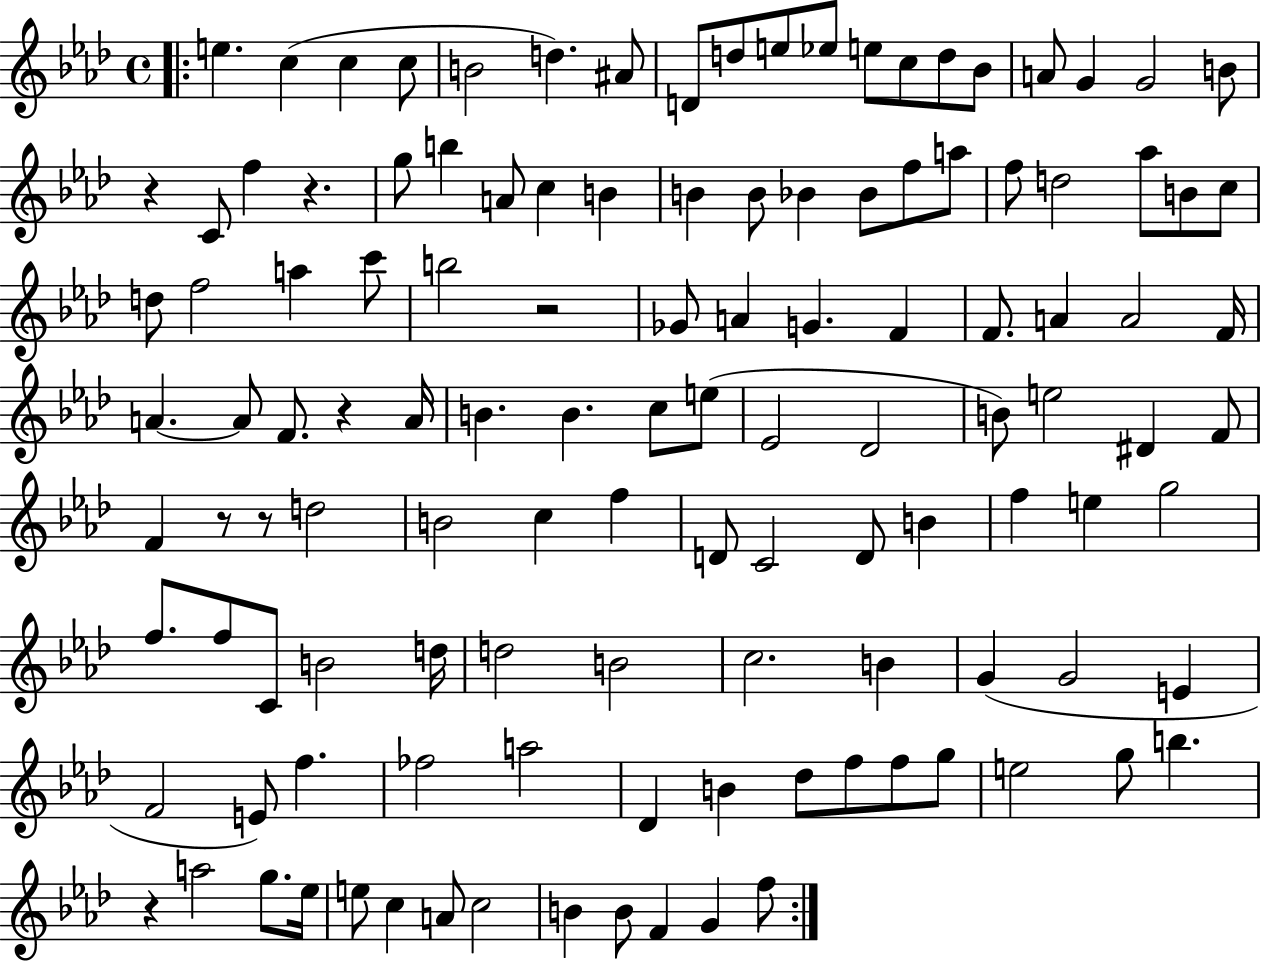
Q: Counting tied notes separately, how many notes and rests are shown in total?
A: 121